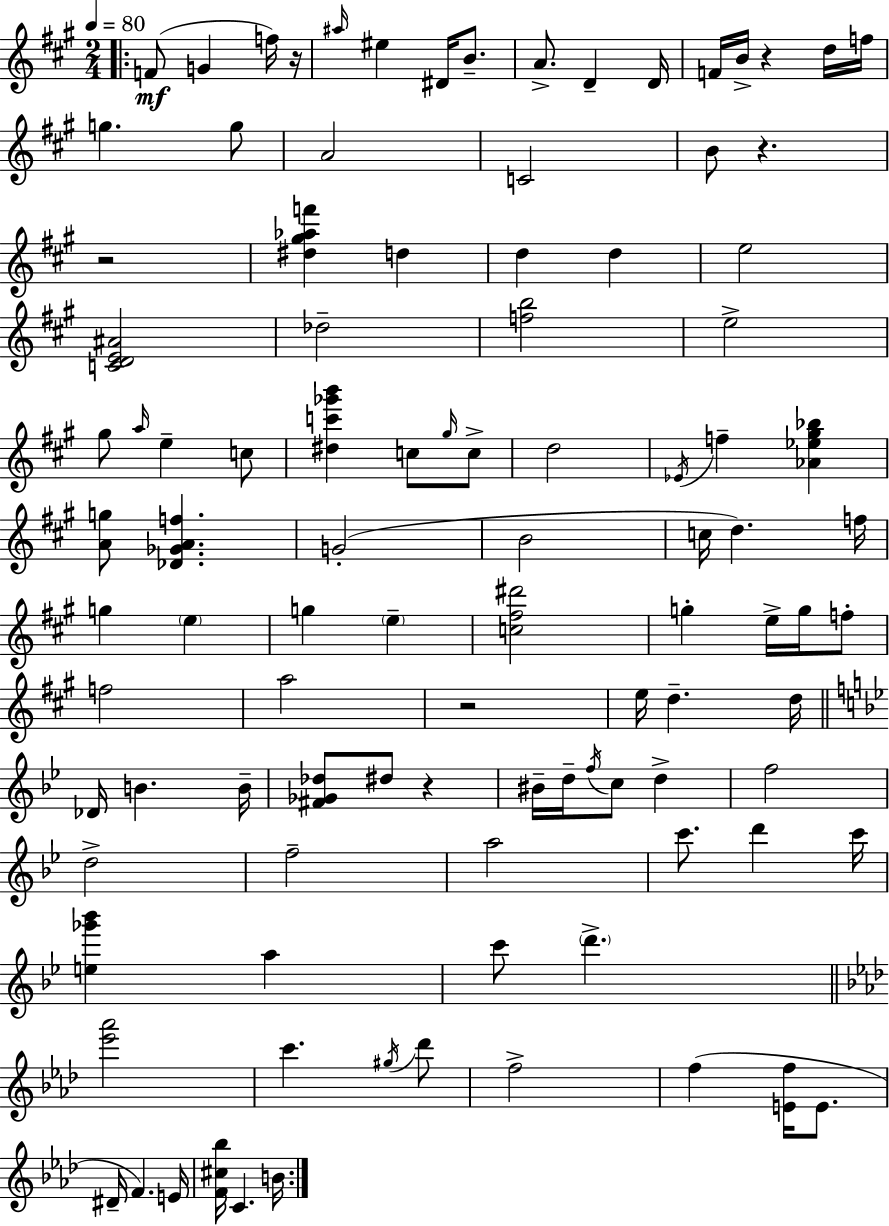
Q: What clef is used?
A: treble